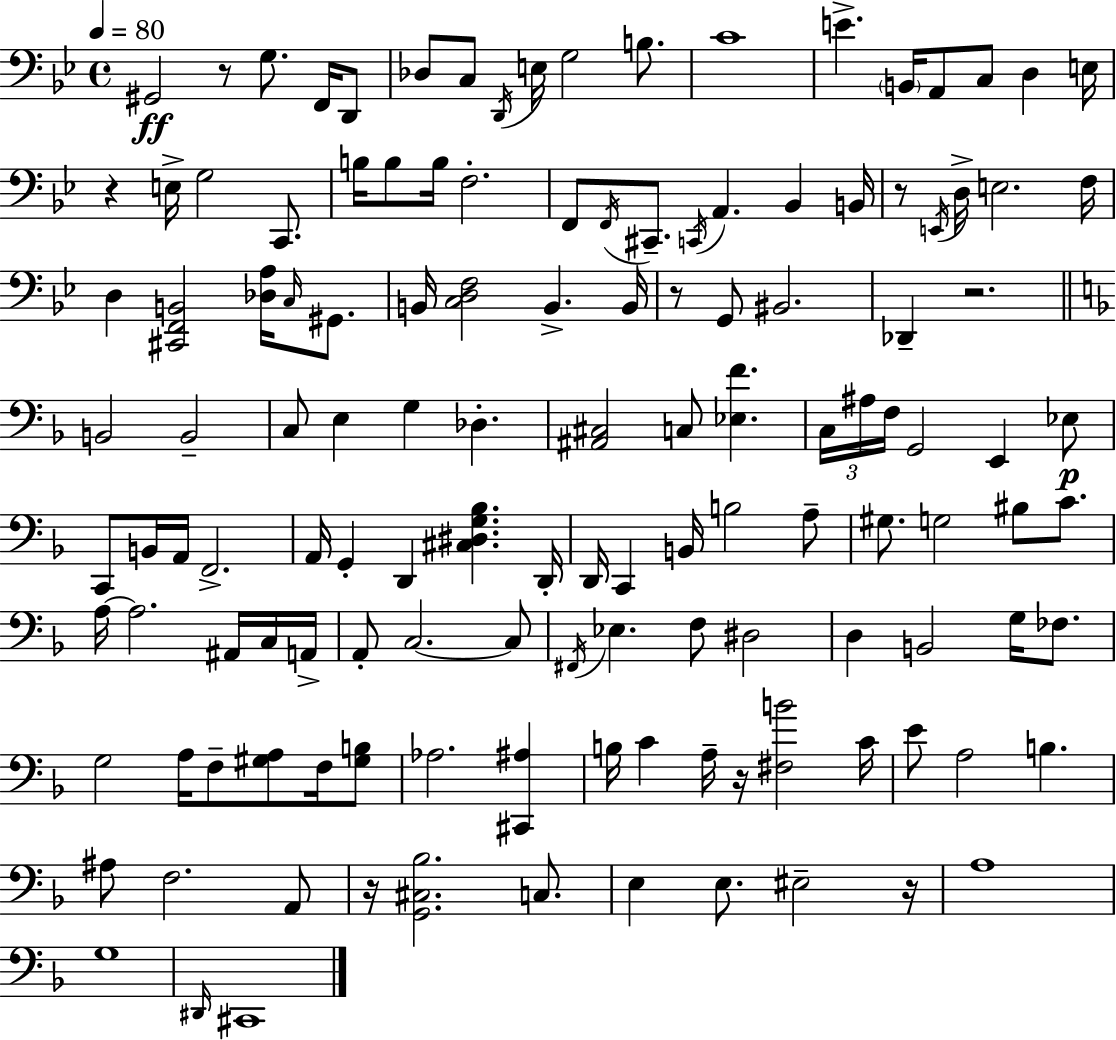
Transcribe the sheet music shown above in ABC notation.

X:1
T:
M:C
L:1/8
Q:1/4=80
K:Gm clef=bass
!ff!^G,,4 z =G,3/2 F,,/2 D,, | _D, C, {/=D,,/2} =E,/2 G,4 =B,3/2 | C8 | !accent!=E3 =B,,/2 A,, C, D,2 =E,/2 |
z2 !accent!=E,/2 G,4 C,,3/2 | =B,/2 =B, =B,/2 .F,6 | F,, {/F,,/2} !tenuto!^C,,3/2 {/=C,,/2} A,,3 B,,2 =B,,/2 | z {/=E,,/2} !accent!D,/2 =E,6 F,/2 |
D,2 [^C,,F,,=B,,]4 [_D,A,]/2 {=C,/2} ^G,,3/2 | =B,,/2 [C,D,F,]4 !accent!=B,,3 =B,,/2 | z G,, ^B,,6 | !tenuto!_D,,2 z6 ||
K:F clef=bass
=B,,4 !tenuto!=B,,4 | C, E,2 G,2 ._D,3 | [^A,,^C,]4 =C, [_E,F]3 | (3C,/2 ^A,/2 F,/2 G,,4 E,,2 !p!_E, |
C,, =B,,/2 A,,/2 !accent!F,,6 | A,,/2 .G,,2 D,,2 [^C,^D,G,B,]3 .=D,,/2 | D,,/2 C,,2 =B,,/2 =B,4 !tenuto!A, | ^G,3/2 =G,4 ^B, C3/2 |
A,/2- A,6 ^A,,/2 C,/2 !accent!=A,,/2 | .A,, C,6- C, | {/^F,,/2} _E,3 =F, ^D,4 | D,2 =B,,4 G,/2 _F,3/2 |
G,4 A,/2 !tenuto!F, [^G,A,] F,/2 [^G,=B,] | _A,6 [^C,,^A,]2 | =B,/2 C2 !tenuto!A,/2 z/2 [^F,=B]4 C/2 | E A,4 =B,3 |
^A, F,6 =A,, | z/2 [G,,^C,B,]6 =C,3/2 | E,2 E,3/2 !tenuto!^E,4 z/2 | A,8 |
G,8 | {^D,,/2} ^C,,8 |]